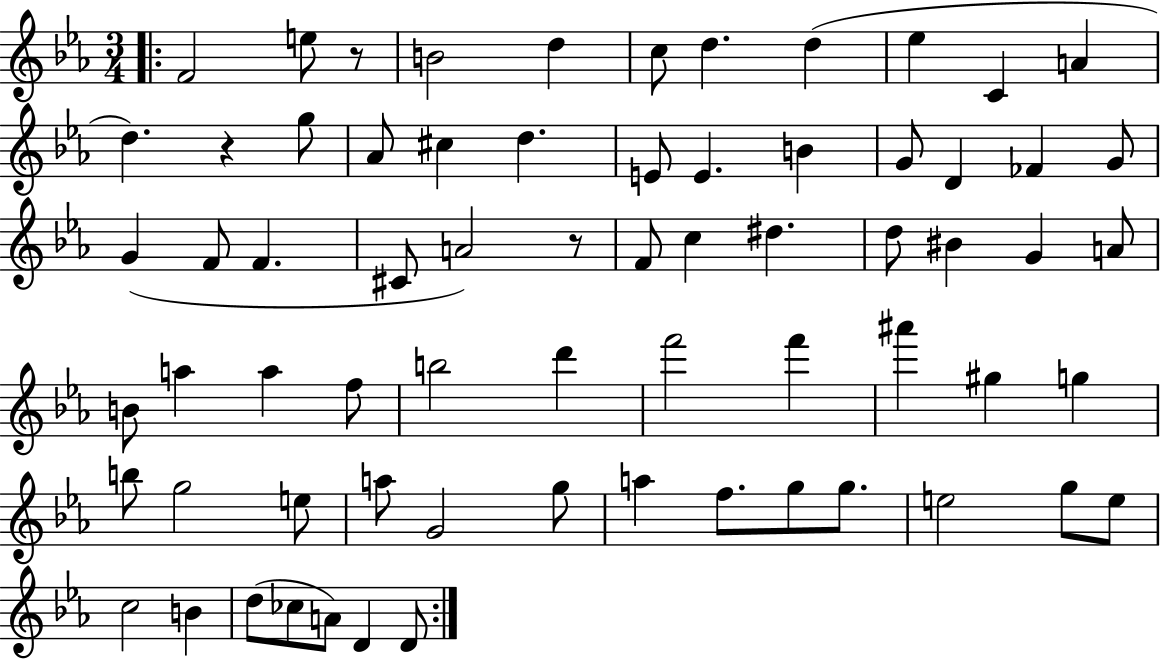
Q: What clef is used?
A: treble